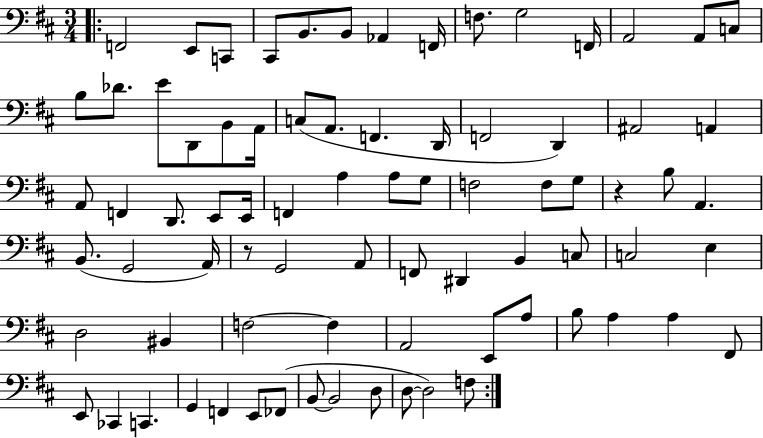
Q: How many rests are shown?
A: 2